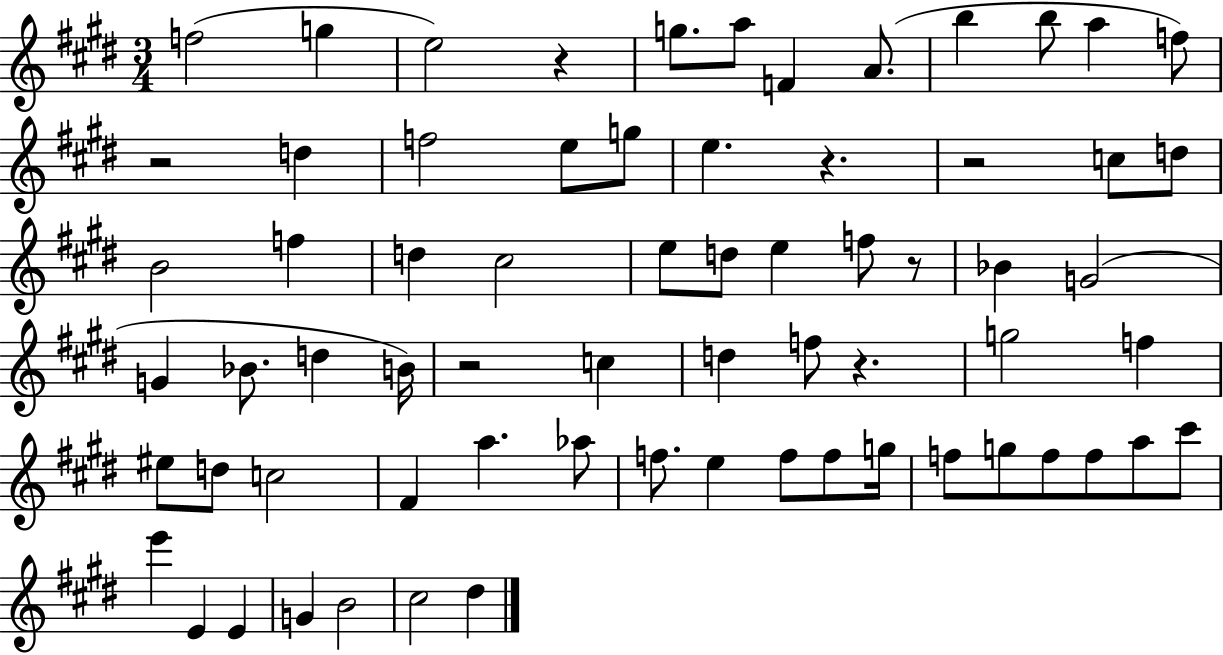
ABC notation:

X:1
T:
M:3/4
L:1/8
K:E
(=f4 =g2 | e4) z2 | =g3/2 a =F2 (A3/2 | b2 b a2 =f) |
z4 =d2 | =f4 e =g | e3 z3 | z4 =c =d |
B4 =f2 | =d2 c4 | e =d e2 =f z | _B2 (=G4 |
=G2 _B3/2 =d2 =B/2) | z4 =c2 | =d2 =f z3 | =g4 =f2 |
^e =d =c4 | F2 a3 _a | =f3/2 e2 =f =f =g/2 | =f =g =f =f a c' |
e'2 E2 E2 | =G2 B4 | c4 d2 |]